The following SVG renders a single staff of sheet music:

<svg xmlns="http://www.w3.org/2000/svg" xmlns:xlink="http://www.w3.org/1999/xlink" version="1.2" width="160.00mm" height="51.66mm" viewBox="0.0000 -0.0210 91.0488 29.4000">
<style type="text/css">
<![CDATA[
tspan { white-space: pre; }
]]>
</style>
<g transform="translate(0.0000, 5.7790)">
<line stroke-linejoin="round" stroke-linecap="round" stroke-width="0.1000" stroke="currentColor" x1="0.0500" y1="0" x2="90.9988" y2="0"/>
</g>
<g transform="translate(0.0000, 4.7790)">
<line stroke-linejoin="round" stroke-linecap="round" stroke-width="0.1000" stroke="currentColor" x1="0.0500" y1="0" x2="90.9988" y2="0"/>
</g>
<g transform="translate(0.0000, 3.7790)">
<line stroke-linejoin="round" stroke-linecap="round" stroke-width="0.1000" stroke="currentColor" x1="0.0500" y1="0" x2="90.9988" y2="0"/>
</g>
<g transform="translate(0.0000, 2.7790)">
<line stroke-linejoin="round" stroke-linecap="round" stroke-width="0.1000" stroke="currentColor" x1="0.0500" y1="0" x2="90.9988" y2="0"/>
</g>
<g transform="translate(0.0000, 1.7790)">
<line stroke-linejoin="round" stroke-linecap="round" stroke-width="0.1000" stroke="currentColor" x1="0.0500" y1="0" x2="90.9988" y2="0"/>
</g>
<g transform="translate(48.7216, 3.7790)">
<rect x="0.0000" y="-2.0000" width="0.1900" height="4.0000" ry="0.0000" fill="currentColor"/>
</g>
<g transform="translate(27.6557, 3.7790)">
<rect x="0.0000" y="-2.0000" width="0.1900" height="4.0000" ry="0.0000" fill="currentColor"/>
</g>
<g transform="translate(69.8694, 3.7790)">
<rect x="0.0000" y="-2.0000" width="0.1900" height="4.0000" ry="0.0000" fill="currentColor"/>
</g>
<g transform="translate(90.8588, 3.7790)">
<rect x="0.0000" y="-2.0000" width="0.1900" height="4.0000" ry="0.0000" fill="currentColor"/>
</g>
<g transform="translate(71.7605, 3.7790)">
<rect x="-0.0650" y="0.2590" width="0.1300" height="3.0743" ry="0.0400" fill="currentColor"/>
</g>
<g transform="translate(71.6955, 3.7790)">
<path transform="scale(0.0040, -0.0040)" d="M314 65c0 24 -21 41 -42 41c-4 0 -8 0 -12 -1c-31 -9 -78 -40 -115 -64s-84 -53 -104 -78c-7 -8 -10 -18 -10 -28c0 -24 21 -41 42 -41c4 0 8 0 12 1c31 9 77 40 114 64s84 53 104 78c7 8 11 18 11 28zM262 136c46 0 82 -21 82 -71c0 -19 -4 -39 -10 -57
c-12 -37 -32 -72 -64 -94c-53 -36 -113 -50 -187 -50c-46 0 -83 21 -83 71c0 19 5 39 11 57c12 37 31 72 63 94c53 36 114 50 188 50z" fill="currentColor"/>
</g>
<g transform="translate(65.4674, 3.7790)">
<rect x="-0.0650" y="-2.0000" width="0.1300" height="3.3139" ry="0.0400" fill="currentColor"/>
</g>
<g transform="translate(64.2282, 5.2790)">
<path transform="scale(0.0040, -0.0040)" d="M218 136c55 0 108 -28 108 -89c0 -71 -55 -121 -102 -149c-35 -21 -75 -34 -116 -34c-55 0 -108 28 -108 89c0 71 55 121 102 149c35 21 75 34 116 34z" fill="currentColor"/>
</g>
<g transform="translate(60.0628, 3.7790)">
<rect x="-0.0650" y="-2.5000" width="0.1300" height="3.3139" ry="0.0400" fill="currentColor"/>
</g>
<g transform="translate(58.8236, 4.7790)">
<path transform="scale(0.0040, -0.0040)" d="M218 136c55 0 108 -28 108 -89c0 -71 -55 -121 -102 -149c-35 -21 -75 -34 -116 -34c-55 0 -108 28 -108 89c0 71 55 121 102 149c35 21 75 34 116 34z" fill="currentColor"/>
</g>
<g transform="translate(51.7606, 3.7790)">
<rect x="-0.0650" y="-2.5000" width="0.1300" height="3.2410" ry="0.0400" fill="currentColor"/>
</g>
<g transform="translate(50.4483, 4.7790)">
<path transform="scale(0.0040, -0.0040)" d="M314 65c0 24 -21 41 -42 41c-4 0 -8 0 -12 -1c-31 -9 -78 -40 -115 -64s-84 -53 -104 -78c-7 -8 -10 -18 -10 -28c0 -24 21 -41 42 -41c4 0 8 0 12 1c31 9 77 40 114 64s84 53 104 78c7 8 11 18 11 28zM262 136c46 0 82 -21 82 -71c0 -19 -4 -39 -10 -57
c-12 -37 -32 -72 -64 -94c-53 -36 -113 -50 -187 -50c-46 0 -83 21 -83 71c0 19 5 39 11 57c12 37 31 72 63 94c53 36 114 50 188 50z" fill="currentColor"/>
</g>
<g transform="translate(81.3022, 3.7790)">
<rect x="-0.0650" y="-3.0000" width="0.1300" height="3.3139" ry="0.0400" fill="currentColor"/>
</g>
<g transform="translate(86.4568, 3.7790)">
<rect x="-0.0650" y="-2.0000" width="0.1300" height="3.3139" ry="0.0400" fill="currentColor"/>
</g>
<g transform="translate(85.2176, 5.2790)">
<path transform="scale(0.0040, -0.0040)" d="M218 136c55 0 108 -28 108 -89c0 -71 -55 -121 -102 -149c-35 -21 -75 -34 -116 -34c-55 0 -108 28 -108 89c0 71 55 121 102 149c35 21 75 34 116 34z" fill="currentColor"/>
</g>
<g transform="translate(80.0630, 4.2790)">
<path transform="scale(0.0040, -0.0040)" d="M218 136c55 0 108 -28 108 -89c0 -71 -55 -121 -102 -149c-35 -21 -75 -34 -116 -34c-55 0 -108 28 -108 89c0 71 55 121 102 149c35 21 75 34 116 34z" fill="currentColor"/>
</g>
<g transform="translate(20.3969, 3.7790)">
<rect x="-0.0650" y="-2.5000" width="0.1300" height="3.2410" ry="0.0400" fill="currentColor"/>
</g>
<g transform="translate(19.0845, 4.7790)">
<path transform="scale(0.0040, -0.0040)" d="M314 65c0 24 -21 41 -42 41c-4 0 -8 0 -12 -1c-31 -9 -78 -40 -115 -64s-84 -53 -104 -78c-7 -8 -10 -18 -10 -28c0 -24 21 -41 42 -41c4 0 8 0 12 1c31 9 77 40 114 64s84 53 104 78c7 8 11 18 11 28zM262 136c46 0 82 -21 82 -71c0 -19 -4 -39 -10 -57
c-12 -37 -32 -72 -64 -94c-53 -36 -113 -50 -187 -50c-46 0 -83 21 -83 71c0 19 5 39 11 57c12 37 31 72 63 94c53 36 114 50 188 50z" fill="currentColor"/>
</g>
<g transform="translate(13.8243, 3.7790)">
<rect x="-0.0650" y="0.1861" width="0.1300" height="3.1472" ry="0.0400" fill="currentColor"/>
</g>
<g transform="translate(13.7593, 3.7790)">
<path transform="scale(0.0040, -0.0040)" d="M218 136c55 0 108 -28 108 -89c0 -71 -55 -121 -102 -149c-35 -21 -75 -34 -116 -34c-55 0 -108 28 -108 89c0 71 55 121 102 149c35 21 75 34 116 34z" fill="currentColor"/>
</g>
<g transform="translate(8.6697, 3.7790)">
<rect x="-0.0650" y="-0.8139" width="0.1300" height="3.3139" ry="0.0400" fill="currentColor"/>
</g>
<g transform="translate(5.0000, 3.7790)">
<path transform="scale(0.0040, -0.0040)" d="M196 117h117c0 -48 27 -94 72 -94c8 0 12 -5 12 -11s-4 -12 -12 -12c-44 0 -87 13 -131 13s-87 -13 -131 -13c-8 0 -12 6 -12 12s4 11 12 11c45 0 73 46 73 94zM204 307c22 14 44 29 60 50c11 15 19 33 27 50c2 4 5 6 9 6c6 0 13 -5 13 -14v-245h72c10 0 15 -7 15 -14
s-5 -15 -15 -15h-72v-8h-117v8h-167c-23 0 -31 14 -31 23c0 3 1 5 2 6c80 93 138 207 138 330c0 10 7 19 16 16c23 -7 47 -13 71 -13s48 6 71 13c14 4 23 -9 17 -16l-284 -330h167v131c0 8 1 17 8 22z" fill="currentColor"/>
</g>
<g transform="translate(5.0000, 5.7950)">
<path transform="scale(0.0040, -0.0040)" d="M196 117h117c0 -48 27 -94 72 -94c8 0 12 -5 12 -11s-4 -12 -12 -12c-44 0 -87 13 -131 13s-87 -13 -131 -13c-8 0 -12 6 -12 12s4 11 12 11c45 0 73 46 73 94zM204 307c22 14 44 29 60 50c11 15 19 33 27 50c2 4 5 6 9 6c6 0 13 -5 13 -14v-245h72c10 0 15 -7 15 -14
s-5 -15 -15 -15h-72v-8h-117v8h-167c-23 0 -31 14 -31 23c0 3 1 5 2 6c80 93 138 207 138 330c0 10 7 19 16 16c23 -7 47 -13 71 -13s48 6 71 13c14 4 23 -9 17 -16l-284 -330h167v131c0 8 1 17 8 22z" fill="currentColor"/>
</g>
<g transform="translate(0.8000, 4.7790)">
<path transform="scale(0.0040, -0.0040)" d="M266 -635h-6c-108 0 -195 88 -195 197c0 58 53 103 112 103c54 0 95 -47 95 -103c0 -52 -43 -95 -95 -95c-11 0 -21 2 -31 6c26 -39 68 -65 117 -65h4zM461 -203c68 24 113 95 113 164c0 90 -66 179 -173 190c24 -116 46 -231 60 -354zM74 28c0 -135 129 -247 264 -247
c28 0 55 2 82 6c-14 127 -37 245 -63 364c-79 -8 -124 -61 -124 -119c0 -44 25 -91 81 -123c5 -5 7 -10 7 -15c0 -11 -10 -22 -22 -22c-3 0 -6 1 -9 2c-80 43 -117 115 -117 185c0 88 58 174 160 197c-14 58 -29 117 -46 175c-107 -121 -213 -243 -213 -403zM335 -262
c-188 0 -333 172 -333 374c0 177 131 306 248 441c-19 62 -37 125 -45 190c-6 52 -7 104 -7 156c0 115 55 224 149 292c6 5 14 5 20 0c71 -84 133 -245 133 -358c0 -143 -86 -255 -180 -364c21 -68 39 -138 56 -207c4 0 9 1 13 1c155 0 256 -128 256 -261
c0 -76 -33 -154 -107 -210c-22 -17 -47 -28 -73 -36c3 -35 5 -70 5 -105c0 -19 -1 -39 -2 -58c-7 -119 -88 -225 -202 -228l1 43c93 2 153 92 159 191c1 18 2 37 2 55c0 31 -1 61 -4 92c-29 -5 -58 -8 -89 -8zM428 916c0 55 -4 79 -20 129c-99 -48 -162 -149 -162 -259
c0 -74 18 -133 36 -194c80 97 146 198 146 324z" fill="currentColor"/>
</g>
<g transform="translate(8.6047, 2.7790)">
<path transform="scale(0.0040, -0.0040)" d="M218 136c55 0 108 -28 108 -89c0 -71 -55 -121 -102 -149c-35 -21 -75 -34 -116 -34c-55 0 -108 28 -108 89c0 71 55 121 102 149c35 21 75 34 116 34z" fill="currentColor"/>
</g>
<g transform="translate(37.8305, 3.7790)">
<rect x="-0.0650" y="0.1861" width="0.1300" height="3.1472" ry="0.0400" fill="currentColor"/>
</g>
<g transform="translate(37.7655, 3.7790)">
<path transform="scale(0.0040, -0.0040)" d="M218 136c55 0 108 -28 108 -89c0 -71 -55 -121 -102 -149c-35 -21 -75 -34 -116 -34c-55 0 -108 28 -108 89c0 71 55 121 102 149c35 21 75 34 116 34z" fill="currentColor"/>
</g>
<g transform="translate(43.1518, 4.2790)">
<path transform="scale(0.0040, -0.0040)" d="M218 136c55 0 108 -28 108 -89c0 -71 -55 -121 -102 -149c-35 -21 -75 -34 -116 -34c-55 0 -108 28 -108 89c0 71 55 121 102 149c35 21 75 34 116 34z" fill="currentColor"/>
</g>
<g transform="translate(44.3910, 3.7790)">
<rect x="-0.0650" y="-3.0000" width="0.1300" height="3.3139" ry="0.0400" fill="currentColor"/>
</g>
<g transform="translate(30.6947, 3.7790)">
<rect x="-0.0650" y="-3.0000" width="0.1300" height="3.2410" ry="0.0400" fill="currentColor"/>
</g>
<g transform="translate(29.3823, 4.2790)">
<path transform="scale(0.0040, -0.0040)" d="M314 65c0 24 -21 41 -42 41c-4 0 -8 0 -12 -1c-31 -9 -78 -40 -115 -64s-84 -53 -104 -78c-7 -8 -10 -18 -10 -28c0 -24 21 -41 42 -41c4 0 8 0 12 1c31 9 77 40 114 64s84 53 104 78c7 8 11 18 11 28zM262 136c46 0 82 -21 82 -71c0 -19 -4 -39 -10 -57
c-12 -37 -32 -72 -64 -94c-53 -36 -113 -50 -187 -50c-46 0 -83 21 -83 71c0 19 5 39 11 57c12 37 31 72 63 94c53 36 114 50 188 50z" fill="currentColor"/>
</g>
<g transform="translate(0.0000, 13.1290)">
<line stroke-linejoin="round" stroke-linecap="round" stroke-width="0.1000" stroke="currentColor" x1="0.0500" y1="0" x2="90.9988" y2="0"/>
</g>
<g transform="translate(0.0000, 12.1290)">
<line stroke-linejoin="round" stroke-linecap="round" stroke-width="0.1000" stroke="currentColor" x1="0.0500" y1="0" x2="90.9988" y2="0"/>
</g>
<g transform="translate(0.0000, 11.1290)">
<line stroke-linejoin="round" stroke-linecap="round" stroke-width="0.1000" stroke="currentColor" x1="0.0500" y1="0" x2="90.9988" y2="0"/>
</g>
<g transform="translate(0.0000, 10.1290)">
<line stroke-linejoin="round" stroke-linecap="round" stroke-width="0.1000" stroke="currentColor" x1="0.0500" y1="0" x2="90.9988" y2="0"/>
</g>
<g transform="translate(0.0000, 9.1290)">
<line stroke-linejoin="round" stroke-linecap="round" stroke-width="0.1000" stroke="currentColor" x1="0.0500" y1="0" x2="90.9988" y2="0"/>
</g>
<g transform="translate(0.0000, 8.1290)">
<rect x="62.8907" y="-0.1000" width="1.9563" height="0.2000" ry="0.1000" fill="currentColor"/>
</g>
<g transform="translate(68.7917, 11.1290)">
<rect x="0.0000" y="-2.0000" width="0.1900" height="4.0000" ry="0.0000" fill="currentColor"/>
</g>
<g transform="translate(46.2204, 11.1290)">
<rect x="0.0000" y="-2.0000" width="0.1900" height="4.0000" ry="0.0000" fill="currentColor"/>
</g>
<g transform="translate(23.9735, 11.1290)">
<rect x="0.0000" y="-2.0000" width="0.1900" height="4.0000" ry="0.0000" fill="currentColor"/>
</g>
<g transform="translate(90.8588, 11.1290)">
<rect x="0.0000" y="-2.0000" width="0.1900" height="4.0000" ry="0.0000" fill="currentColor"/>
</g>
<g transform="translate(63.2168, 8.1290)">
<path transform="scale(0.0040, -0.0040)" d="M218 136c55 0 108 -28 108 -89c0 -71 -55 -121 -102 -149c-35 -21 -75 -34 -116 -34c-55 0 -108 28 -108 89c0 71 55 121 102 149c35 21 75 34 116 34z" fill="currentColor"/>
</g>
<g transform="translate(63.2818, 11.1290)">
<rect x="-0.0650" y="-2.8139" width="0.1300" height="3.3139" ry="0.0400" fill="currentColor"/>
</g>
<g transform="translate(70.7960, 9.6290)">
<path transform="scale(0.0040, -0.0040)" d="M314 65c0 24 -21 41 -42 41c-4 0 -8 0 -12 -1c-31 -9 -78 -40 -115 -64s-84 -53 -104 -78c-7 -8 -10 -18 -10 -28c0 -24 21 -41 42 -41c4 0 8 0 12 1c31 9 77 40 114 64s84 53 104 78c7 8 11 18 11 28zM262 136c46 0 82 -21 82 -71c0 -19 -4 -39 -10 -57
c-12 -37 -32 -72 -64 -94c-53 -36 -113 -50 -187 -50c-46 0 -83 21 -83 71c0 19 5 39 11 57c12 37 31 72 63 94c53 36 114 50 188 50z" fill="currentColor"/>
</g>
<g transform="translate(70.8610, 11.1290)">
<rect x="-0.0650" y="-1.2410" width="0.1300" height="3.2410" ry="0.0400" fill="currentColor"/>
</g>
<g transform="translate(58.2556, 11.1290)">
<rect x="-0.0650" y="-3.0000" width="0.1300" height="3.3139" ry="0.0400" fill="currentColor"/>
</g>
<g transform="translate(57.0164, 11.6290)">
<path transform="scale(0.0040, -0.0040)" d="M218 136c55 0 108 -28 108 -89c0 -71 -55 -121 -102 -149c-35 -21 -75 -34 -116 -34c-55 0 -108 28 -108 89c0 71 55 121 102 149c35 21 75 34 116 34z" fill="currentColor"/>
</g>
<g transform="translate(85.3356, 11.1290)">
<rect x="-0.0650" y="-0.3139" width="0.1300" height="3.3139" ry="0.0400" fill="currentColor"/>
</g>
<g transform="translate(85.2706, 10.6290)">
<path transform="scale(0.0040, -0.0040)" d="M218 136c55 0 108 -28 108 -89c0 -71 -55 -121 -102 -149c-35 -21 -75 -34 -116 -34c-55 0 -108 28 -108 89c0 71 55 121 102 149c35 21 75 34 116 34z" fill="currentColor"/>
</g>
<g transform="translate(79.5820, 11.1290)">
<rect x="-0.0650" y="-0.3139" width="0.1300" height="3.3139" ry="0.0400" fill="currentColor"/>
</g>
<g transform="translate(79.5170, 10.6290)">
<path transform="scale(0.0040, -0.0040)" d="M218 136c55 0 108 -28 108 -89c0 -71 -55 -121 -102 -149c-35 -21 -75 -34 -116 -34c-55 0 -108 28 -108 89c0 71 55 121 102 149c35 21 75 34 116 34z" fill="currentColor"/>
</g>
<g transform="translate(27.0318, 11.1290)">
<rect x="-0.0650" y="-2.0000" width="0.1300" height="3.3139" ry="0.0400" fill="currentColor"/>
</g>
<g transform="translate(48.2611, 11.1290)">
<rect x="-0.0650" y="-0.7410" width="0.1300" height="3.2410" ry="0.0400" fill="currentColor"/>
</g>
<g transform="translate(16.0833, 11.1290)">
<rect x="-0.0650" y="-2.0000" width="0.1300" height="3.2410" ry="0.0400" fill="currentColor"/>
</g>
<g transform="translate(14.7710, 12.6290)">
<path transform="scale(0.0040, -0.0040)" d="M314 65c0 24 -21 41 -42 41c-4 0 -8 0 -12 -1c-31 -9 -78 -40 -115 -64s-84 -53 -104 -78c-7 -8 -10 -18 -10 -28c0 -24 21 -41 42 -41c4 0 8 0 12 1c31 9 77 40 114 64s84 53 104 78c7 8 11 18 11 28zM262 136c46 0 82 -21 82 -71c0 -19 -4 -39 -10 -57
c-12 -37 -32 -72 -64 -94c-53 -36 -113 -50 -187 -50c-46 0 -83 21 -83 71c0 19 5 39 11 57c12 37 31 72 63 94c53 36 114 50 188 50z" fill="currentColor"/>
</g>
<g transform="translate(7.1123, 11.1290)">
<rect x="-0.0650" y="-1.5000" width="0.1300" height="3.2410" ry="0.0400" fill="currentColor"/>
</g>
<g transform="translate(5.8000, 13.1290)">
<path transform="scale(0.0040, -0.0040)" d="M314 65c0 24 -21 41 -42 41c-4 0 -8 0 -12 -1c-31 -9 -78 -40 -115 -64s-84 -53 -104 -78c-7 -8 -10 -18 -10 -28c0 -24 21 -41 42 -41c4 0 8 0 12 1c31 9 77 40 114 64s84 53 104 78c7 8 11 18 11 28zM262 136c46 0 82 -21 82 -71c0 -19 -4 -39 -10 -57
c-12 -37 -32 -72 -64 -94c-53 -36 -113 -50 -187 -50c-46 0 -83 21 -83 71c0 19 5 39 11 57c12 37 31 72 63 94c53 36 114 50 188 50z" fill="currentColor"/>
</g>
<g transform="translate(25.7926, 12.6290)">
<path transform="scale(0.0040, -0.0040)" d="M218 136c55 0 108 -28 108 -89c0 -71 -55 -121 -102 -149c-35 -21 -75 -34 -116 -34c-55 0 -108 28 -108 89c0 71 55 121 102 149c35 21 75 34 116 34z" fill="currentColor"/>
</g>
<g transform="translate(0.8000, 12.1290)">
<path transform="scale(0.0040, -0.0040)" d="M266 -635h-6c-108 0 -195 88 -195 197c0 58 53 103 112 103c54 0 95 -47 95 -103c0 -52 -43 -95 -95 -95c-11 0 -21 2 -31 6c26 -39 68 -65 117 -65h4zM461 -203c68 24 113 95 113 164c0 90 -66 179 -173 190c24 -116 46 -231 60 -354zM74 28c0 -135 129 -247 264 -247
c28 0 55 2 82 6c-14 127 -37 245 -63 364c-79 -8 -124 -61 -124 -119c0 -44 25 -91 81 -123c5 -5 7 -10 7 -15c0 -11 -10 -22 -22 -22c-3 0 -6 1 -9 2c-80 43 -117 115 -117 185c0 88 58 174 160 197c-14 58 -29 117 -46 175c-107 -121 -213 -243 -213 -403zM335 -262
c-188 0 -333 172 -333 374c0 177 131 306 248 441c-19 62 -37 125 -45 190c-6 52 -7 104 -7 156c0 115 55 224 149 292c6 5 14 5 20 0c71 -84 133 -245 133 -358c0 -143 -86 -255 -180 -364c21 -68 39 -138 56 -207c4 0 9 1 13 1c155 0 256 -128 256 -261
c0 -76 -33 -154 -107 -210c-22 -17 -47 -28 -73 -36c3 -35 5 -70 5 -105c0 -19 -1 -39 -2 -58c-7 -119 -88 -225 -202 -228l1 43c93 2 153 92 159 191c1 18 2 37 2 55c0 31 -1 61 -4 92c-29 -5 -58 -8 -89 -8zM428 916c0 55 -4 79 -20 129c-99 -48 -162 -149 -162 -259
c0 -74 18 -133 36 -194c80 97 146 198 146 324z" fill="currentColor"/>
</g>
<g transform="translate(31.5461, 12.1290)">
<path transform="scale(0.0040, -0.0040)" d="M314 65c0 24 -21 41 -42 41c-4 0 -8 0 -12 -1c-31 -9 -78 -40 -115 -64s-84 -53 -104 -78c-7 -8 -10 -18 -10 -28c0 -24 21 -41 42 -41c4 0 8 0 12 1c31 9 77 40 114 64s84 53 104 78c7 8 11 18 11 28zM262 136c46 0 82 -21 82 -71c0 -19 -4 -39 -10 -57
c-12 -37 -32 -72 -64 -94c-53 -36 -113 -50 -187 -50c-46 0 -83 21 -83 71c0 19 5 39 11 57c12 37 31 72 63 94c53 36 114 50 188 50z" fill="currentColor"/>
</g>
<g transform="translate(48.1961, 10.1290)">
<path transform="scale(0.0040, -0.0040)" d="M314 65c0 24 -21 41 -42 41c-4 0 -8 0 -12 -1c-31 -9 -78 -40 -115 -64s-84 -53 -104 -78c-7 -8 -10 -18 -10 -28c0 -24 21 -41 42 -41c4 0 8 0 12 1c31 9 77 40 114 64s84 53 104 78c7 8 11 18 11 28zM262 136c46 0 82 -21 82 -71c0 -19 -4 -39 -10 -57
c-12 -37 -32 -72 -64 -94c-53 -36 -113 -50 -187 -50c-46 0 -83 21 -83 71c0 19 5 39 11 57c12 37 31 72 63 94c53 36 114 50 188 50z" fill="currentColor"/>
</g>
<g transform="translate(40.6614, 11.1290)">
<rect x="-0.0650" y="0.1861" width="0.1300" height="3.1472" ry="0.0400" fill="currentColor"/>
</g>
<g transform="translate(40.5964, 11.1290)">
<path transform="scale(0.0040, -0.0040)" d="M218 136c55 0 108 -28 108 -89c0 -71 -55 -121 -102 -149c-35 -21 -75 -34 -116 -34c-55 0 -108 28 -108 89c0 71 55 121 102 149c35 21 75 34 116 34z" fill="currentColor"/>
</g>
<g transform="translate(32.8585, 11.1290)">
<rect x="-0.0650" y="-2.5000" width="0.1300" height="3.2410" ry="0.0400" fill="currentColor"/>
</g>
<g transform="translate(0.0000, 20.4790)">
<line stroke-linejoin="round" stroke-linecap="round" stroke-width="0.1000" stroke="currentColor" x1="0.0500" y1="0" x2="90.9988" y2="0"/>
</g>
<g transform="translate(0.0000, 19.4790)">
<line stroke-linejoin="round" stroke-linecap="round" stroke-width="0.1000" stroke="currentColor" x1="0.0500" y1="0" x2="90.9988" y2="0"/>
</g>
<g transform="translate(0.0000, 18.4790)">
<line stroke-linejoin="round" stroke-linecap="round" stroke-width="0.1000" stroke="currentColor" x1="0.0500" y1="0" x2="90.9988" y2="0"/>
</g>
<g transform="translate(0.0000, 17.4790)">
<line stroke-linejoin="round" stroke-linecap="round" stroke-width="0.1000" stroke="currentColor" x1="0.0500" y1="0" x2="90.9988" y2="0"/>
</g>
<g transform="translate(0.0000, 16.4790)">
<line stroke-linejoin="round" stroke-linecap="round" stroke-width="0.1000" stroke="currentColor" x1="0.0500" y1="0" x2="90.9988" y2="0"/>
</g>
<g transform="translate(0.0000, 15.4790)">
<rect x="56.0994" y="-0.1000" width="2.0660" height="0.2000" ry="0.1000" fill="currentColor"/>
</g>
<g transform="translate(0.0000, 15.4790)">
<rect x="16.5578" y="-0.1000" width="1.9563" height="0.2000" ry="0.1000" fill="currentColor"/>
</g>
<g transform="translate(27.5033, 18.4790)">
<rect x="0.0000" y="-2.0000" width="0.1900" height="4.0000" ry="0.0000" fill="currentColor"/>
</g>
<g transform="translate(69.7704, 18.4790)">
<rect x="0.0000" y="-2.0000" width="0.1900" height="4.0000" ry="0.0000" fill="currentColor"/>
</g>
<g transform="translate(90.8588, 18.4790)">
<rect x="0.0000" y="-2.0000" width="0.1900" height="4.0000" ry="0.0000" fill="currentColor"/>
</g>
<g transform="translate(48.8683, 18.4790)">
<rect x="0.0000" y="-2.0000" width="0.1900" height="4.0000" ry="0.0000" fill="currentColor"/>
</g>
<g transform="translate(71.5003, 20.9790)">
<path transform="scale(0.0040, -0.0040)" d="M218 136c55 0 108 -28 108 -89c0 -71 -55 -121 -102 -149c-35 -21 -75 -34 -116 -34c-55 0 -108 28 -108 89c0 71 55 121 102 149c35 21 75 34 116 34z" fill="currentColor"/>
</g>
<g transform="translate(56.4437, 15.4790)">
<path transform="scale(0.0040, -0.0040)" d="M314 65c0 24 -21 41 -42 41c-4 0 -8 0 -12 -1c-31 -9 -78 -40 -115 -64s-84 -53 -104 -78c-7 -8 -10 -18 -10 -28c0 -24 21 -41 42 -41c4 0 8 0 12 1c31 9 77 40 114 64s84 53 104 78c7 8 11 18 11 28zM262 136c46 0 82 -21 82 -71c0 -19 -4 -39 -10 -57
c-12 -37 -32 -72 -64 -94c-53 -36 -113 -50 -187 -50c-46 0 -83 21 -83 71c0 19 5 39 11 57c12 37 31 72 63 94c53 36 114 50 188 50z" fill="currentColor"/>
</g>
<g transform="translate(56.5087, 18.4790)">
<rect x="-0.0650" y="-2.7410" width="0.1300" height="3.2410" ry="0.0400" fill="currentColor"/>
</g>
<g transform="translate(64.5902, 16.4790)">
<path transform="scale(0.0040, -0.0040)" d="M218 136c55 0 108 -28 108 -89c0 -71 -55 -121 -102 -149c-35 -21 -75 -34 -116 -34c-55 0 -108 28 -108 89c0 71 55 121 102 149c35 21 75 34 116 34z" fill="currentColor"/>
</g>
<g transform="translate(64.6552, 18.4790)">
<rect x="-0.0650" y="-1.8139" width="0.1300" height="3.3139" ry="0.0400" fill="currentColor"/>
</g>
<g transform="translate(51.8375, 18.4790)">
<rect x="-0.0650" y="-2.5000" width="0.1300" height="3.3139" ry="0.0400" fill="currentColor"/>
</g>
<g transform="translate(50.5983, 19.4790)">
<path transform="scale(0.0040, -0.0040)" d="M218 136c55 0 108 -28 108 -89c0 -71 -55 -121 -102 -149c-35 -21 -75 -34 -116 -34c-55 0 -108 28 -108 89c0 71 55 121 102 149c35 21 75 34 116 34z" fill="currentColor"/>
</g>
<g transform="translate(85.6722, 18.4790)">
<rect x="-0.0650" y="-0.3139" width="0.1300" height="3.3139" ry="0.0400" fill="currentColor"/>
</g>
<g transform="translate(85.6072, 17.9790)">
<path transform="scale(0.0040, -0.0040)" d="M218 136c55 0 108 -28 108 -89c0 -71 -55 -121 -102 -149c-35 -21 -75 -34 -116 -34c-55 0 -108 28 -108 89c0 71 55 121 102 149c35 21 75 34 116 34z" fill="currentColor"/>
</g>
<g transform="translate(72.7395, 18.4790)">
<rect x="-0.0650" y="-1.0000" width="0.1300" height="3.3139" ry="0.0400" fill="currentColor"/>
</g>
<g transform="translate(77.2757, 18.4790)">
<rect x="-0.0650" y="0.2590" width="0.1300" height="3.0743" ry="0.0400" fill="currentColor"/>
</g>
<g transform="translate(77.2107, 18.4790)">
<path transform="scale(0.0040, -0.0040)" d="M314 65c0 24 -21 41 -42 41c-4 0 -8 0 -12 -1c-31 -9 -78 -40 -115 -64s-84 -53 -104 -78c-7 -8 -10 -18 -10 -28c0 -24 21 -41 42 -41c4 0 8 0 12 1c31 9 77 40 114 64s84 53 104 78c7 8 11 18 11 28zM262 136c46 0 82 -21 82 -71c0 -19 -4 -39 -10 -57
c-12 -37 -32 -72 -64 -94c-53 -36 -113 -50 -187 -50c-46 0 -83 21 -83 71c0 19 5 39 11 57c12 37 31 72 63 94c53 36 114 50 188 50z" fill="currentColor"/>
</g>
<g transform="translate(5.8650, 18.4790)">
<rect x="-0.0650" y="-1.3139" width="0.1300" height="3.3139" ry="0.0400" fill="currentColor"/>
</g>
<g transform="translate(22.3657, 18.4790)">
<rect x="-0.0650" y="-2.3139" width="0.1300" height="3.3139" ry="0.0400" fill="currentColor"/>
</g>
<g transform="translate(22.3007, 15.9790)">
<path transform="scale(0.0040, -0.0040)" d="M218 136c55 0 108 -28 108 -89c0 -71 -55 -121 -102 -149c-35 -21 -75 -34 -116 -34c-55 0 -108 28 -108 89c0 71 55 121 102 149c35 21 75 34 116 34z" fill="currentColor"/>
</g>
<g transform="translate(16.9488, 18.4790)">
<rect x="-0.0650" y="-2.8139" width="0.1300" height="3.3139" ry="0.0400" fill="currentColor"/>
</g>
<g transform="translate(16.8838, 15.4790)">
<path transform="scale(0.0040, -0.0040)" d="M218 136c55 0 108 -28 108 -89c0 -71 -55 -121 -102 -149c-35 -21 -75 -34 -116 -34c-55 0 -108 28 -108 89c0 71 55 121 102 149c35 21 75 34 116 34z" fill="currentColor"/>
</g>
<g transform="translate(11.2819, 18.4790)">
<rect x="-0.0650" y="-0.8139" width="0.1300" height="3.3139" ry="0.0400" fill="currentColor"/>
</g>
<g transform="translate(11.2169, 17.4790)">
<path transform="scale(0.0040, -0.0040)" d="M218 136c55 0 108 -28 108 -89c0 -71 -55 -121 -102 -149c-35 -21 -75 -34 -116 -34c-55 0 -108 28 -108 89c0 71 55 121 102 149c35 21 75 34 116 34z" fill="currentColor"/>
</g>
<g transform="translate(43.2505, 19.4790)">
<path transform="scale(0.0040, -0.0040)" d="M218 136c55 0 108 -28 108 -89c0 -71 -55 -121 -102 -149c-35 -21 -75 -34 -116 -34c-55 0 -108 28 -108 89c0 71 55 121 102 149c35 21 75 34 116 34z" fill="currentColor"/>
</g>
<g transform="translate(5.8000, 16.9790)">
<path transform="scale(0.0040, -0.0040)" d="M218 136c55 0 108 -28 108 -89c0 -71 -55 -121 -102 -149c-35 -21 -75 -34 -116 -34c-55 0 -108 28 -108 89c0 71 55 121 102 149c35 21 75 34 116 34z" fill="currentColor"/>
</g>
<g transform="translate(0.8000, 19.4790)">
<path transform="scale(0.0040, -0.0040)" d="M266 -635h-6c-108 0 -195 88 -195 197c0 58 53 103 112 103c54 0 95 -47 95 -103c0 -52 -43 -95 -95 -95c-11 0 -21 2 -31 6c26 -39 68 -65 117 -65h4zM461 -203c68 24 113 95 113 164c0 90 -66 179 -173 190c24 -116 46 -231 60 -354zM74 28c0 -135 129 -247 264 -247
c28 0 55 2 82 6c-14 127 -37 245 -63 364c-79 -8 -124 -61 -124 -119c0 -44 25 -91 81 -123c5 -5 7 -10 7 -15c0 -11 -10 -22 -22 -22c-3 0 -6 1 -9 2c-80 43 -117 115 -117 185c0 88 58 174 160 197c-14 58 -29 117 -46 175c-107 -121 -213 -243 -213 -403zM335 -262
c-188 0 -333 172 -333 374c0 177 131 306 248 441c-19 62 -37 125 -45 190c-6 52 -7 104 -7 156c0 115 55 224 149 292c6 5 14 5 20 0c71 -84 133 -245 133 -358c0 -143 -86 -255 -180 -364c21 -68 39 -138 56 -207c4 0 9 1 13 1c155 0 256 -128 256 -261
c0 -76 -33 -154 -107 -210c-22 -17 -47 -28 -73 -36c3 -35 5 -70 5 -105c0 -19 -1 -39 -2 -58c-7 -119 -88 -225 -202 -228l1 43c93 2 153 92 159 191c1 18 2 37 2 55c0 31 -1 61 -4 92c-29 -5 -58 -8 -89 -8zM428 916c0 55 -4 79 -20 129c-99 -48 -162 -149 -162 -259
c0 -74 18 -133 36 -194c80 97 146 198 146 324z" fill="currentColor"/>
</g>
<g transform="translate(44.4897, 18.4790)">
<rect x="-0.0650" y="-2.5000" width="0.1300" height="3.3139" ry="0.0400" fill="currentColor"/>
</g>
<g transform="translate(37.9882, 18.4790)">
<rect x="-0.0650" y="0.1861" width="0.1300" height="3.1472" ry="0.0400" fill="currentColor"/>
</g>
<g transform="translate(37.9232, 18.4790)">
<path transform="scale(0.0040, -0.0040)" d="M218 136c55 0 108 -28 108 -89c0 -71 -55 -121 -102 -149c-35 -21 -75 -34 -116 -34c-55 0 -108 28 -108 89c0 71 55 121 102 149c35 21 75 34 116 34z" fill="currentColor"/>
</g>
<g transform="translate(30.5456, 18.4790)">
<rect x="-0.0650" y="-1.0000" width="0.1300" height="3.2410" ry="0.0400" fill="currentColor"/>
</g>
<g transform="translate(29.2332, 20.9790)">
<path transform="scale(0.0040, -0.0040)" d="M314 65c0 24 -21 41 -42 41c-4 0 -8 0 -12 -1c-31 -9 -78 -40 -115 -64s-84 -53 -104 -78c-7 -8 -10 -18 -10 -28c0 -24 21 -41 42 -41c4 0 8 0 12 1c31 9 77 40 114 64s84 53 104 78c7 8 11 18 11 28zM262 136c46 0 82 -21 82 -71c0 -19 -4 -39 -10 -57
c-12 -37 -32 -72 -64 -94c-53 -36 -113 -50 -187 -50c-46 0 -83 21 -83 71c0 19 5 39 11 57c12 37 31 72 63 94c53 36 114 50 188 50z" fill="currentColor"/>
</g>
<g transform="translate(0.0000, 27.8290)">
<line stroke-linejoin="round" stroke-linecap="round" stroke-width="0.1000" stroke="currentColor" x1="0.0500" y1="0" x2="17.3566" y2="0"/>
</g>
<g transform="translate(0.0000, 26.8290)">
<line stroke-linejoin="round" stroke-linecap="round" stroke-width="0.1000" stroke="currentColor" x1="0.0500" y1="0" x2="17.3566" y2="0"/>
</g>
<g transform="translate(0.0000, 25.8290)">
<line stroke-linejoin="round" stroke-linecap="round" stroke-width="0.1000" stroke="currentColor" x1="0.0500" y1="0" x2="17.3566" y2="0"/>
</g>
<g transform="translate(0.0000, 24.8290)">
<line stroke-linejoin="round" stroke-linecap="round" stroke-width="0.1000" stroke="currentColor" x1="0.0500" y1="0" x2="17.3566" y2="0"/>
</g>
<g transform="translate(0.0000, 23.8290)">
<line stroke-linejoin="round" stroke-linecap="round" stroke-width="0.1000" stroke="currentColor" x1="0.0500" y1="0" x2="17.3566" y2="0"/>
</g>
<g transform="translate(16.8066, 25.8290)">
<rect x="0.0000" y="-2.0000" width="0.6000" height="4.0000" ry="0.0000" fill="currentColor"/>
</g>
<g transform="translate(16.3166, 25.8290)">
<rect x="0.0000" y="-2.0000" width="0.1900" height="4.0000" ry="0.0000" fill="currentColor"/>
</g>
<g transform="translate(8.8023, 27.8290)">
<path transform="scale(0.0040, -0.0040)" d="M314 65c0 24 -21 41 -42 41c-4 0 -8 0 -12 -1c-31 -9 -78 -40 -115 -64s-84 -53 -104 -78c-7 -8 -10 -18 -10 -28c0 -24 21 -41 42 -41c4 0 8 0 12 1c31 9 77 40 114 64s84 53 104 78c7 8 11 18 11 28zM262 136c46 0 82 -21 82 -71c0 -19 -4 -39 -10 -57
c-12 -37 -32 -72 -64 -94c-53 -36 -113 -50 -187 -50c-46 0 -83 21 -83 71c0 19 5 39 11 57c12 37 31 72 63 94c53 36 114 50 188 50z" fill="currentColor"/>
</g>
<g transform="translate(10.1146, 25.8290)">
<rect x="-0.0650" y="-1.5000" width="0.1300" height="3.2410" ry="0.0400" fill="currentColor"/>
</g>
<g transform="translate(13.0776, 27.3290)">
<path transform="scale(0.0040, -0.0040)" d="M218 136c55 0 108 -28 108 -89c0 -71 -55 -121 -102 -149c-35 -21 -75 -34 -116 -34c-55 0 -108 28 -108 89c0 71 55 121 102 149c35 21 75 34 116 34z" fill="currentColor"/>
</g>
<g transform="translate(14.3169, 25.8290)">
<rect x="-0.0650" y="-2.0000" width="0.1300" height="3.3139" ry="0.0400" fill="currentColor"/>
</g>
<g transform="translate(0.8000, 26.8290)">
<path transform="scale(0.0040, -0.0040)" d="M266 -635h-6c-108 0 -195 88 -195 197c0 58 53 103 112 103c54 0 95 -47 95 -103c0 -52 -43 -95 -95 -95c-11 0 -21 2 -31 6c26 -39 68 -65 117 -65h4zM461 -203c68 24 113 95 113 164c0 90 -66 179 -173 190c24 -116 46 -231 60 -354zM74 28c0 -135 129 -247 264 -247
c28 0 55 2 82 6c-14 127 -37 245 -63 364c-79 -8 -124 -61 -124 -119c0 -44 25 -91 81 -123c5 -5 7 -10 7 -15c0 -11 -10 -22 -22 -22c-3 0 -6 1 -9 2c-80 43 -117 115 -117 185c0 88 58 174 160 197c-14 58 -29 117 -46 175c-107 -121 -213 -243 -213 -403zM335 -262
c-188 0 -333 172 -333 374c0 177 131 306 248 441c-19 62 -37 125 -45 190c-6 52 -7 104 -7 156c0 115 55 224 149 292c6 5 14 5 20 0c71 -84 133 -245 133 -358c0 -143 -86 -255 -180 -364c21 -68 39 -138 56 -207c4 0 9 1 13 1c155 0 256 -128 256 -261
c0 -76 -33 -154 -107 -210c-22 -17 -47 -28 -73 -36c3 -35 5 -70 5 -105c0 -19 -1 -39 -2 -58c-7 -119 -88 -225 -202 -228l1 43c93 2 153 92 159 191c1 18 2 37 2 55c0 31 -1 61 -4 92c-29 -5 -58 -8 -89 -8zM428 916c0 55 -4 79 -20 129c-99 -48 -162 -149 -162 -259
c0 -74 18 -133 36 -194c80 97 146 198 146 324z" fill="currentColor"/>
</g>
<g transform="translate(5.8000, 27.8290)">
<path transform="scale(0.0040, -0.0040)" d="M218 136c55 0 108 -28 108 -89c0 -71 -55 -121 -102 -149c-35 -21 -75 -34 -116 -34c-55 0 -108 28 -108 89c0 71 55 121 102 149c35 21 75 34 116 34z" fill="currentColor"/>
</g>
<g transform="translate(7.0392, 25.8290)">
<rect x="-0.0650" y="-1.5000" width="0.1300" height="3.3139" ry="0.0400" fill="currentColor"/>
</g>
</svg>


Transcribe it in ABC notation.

X:1
T:
M:4/4
L:1/8
K:C
d2 B2 G4 | A4 B2 A2 | G4 G2 F2 | B4 A2 F2 |
E4 F4 | F2 G4 B2 | d4 A2 a2 | e4 c2 c2 |
e2 d2 a2 g2 | D4 B2 G2 | G2 a4 f2 | D2 B4 c2 |
E2 E4 F2 |]